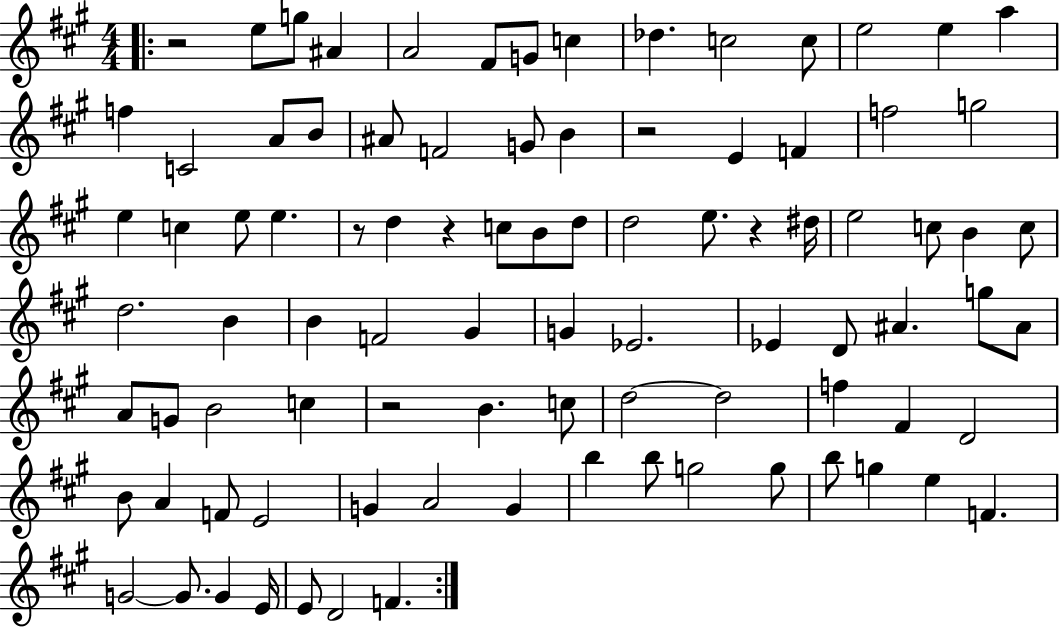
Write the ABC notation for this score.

X:1
T:
M:4/4
L:1/8
K:A
|: z4 e =g ^A2 | A4 F =G =c2 | _d3 =c4 =c | e4 e2 a2 |
=f2 =C4 A B | ^A =F4 =G B2 | z4 E2 =F2 | =f4 =g4 |
e2 =c2 e e3 | z d2 z2 =c B d | d4 e3/2 z2 ^d/2 | e4 =c B2 =c |
d6 B2 | B2 =F4 G2 | =G2 _E6 | _E2 D ^A3 =g ^A |
A =G B4 =c2 | z4 B3 =c | d4- d4 | =f2 ^F2 D4 |
B A2 =F E4 | =G2 A4 =G2 | b2 b =g4 =g | b =g2 e2 =F3 |
=G4- =G3/2 =G2 E/2 | E D4 =F3 :|